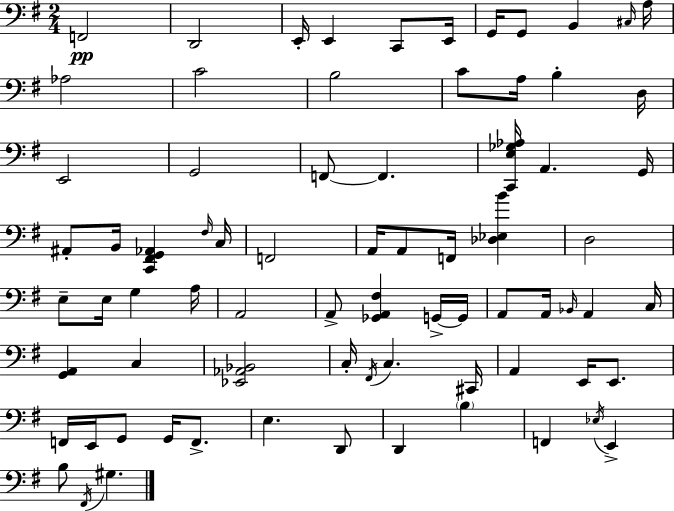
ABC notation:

X:1
T:
M:2/4
L:1/8
K:G clef=bass
!pp!=F,,4 | D,,4 | .E,,/2 E,,2 C,, E,,/2 | G,,/2 G,, B,,2 {^C,/2} A,/2 |
_A,4 | C4 | B,4 | C A,/2 .B,2 D,/2 |
E,,4 | G,,4 | =F,,- =F,,3 | [C,,E,_G,_A,]/2 =A,,3 =G,,/2 |
.^A,, B,,/2 [C,,F,,G,,_A,,]2 {F,/2} C,/2 | =F,,4 | A,,/2 A,, =F,,/2 [_D,_E,B]2 | D,4 |
!tenuto!E, E,/2 G,2 A,/2 | A,,4 | !accent!A,, [_G,,A,,F,]2 !accent!=G,,/2- =G,,/2 | A,, A,,/2 {_B,,/2} A,,2 C,/2 |
[G,,A,,]2 C,2 | [_E,,_A,,_B,,]4 | .C,/2 {/F,,/2} C,3 ^C,,/2 | A,,2 E,,/2 E,,3/2 |
=F,,/2 E,,/2 G,, G,,/2 !accent!=F,,3/2 | E,3 D,, | D,,2 B,2 | =F,,2 {/_E,/2} !accent!=E,,2 |
B, {/F,,/2} ^G,3 |]